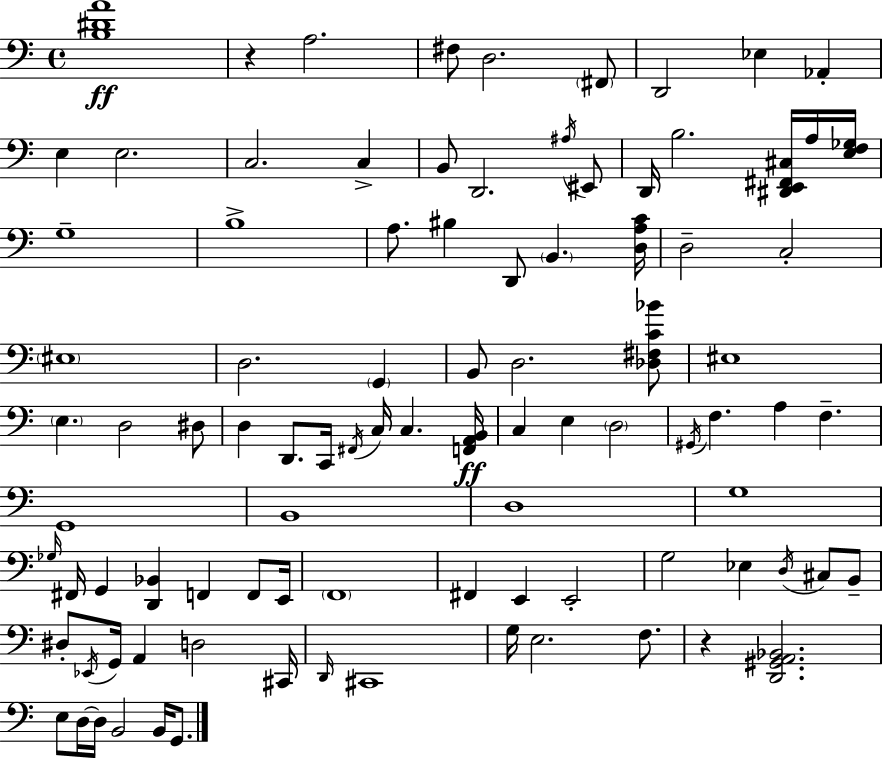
{
  \clef bass
  \time 4/4
  \defaultTimeSignature
  \key c \major
  <b dis' a'>1\ff | r4 a2. | fis8 d2. \parenthesize fis,8 | d,2 ees4 aes,4-. | \break e4 e2. | c2. c4-> | b,8 d,2. \acciaccatura { ais16 } eis,8 | d,16 b2. <dis, e, fis, cis>16 a16 <e f ges>16 | \break g1-- | b1-> | a8. bis4 d,8 \parenthesize b,4. <d a c'>16 | d2-- c2-. | \break \parenthesize eis1 | d2. \parenthesize g,4 | b,8 d2. <des fis c' bes'>8 | eis1 | \break \parenthesize e4. d2 dis8 | d4 d,8. c,16 \acciaccatura { fis,16 } c16 c4. <f, a, b,>16\ff | c4 e4 \parenthesize d2 | \acciaccatura { gis,16 } f4. a4 f4.-- | \break g,1 | b,1 | d1 | g1 | \break \grace { ges16 } fis,16 g,4 <d, bes,>4 f,4 f,8 e,16 | \parenthesize f,1 | fis,4 e,4 e,2-. | g2 ees4 \acciaccatura { d16 } cis8 b,8-- | \break dis8-. \acciaccatura { ees,16 } g,16 a,4 d2 cis,16 | \grace { d,16 } cis,1 | g16 e2. f8. | r4 <d, gis, a, bes,>2. | \break e8 d16~ d16 b,2 b,16 g,8. | \bar "|."
}